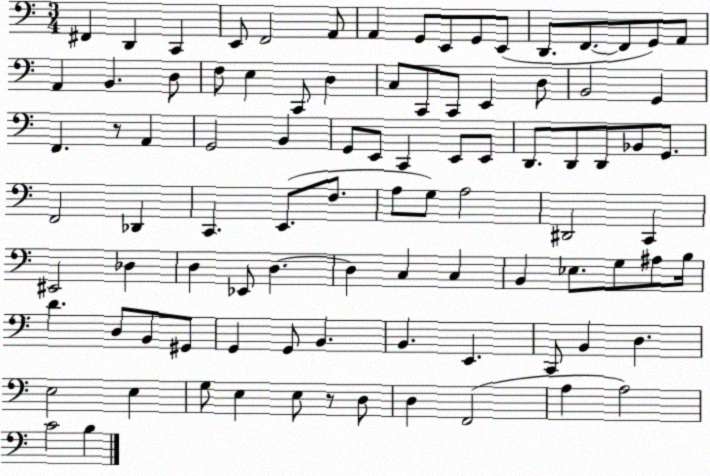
X:1
T:
M:3/4
L:1/8
K:C clef=bass
^F,,2 D,,2 C,,2 | E,, F,,4 A,, | A,,2 G,, E,, G,, (E,, | D,,3/2 F,,3/2- F,, G,,) A,, |
A,,2 B,,3 D, | F, E,2 C,, D,2 | C, C,, C,, E,,2 D, | B,,4 G,,2 |
F,,3 z A,,2 | G,,4 B,,2 | G,, E,, C,,2 E,, E,, | D,,3/2 D,, D,, _B,, G,,3/2 |
F,,4 _D,,2 | C,,3 (E,,3/2 F,3/2 | A, G,) A,4 | ^D,,4 C,,2 |
^E,,4 _D,2 | D,2 _E,, D,3- | D,2 C,2 C,2 | B,,2 _E,3/2 G, ^A, B,/2 |
D3 D, B,, ^G,, | G,,2 G,, B,,3 | B,,3 E,,3 | C,, B,,2 D,3 |
E,4 E,2 | G, E,2 E, z D, | D,2 (F,,4 | A,2 A,4) |
C4 B,2 |]